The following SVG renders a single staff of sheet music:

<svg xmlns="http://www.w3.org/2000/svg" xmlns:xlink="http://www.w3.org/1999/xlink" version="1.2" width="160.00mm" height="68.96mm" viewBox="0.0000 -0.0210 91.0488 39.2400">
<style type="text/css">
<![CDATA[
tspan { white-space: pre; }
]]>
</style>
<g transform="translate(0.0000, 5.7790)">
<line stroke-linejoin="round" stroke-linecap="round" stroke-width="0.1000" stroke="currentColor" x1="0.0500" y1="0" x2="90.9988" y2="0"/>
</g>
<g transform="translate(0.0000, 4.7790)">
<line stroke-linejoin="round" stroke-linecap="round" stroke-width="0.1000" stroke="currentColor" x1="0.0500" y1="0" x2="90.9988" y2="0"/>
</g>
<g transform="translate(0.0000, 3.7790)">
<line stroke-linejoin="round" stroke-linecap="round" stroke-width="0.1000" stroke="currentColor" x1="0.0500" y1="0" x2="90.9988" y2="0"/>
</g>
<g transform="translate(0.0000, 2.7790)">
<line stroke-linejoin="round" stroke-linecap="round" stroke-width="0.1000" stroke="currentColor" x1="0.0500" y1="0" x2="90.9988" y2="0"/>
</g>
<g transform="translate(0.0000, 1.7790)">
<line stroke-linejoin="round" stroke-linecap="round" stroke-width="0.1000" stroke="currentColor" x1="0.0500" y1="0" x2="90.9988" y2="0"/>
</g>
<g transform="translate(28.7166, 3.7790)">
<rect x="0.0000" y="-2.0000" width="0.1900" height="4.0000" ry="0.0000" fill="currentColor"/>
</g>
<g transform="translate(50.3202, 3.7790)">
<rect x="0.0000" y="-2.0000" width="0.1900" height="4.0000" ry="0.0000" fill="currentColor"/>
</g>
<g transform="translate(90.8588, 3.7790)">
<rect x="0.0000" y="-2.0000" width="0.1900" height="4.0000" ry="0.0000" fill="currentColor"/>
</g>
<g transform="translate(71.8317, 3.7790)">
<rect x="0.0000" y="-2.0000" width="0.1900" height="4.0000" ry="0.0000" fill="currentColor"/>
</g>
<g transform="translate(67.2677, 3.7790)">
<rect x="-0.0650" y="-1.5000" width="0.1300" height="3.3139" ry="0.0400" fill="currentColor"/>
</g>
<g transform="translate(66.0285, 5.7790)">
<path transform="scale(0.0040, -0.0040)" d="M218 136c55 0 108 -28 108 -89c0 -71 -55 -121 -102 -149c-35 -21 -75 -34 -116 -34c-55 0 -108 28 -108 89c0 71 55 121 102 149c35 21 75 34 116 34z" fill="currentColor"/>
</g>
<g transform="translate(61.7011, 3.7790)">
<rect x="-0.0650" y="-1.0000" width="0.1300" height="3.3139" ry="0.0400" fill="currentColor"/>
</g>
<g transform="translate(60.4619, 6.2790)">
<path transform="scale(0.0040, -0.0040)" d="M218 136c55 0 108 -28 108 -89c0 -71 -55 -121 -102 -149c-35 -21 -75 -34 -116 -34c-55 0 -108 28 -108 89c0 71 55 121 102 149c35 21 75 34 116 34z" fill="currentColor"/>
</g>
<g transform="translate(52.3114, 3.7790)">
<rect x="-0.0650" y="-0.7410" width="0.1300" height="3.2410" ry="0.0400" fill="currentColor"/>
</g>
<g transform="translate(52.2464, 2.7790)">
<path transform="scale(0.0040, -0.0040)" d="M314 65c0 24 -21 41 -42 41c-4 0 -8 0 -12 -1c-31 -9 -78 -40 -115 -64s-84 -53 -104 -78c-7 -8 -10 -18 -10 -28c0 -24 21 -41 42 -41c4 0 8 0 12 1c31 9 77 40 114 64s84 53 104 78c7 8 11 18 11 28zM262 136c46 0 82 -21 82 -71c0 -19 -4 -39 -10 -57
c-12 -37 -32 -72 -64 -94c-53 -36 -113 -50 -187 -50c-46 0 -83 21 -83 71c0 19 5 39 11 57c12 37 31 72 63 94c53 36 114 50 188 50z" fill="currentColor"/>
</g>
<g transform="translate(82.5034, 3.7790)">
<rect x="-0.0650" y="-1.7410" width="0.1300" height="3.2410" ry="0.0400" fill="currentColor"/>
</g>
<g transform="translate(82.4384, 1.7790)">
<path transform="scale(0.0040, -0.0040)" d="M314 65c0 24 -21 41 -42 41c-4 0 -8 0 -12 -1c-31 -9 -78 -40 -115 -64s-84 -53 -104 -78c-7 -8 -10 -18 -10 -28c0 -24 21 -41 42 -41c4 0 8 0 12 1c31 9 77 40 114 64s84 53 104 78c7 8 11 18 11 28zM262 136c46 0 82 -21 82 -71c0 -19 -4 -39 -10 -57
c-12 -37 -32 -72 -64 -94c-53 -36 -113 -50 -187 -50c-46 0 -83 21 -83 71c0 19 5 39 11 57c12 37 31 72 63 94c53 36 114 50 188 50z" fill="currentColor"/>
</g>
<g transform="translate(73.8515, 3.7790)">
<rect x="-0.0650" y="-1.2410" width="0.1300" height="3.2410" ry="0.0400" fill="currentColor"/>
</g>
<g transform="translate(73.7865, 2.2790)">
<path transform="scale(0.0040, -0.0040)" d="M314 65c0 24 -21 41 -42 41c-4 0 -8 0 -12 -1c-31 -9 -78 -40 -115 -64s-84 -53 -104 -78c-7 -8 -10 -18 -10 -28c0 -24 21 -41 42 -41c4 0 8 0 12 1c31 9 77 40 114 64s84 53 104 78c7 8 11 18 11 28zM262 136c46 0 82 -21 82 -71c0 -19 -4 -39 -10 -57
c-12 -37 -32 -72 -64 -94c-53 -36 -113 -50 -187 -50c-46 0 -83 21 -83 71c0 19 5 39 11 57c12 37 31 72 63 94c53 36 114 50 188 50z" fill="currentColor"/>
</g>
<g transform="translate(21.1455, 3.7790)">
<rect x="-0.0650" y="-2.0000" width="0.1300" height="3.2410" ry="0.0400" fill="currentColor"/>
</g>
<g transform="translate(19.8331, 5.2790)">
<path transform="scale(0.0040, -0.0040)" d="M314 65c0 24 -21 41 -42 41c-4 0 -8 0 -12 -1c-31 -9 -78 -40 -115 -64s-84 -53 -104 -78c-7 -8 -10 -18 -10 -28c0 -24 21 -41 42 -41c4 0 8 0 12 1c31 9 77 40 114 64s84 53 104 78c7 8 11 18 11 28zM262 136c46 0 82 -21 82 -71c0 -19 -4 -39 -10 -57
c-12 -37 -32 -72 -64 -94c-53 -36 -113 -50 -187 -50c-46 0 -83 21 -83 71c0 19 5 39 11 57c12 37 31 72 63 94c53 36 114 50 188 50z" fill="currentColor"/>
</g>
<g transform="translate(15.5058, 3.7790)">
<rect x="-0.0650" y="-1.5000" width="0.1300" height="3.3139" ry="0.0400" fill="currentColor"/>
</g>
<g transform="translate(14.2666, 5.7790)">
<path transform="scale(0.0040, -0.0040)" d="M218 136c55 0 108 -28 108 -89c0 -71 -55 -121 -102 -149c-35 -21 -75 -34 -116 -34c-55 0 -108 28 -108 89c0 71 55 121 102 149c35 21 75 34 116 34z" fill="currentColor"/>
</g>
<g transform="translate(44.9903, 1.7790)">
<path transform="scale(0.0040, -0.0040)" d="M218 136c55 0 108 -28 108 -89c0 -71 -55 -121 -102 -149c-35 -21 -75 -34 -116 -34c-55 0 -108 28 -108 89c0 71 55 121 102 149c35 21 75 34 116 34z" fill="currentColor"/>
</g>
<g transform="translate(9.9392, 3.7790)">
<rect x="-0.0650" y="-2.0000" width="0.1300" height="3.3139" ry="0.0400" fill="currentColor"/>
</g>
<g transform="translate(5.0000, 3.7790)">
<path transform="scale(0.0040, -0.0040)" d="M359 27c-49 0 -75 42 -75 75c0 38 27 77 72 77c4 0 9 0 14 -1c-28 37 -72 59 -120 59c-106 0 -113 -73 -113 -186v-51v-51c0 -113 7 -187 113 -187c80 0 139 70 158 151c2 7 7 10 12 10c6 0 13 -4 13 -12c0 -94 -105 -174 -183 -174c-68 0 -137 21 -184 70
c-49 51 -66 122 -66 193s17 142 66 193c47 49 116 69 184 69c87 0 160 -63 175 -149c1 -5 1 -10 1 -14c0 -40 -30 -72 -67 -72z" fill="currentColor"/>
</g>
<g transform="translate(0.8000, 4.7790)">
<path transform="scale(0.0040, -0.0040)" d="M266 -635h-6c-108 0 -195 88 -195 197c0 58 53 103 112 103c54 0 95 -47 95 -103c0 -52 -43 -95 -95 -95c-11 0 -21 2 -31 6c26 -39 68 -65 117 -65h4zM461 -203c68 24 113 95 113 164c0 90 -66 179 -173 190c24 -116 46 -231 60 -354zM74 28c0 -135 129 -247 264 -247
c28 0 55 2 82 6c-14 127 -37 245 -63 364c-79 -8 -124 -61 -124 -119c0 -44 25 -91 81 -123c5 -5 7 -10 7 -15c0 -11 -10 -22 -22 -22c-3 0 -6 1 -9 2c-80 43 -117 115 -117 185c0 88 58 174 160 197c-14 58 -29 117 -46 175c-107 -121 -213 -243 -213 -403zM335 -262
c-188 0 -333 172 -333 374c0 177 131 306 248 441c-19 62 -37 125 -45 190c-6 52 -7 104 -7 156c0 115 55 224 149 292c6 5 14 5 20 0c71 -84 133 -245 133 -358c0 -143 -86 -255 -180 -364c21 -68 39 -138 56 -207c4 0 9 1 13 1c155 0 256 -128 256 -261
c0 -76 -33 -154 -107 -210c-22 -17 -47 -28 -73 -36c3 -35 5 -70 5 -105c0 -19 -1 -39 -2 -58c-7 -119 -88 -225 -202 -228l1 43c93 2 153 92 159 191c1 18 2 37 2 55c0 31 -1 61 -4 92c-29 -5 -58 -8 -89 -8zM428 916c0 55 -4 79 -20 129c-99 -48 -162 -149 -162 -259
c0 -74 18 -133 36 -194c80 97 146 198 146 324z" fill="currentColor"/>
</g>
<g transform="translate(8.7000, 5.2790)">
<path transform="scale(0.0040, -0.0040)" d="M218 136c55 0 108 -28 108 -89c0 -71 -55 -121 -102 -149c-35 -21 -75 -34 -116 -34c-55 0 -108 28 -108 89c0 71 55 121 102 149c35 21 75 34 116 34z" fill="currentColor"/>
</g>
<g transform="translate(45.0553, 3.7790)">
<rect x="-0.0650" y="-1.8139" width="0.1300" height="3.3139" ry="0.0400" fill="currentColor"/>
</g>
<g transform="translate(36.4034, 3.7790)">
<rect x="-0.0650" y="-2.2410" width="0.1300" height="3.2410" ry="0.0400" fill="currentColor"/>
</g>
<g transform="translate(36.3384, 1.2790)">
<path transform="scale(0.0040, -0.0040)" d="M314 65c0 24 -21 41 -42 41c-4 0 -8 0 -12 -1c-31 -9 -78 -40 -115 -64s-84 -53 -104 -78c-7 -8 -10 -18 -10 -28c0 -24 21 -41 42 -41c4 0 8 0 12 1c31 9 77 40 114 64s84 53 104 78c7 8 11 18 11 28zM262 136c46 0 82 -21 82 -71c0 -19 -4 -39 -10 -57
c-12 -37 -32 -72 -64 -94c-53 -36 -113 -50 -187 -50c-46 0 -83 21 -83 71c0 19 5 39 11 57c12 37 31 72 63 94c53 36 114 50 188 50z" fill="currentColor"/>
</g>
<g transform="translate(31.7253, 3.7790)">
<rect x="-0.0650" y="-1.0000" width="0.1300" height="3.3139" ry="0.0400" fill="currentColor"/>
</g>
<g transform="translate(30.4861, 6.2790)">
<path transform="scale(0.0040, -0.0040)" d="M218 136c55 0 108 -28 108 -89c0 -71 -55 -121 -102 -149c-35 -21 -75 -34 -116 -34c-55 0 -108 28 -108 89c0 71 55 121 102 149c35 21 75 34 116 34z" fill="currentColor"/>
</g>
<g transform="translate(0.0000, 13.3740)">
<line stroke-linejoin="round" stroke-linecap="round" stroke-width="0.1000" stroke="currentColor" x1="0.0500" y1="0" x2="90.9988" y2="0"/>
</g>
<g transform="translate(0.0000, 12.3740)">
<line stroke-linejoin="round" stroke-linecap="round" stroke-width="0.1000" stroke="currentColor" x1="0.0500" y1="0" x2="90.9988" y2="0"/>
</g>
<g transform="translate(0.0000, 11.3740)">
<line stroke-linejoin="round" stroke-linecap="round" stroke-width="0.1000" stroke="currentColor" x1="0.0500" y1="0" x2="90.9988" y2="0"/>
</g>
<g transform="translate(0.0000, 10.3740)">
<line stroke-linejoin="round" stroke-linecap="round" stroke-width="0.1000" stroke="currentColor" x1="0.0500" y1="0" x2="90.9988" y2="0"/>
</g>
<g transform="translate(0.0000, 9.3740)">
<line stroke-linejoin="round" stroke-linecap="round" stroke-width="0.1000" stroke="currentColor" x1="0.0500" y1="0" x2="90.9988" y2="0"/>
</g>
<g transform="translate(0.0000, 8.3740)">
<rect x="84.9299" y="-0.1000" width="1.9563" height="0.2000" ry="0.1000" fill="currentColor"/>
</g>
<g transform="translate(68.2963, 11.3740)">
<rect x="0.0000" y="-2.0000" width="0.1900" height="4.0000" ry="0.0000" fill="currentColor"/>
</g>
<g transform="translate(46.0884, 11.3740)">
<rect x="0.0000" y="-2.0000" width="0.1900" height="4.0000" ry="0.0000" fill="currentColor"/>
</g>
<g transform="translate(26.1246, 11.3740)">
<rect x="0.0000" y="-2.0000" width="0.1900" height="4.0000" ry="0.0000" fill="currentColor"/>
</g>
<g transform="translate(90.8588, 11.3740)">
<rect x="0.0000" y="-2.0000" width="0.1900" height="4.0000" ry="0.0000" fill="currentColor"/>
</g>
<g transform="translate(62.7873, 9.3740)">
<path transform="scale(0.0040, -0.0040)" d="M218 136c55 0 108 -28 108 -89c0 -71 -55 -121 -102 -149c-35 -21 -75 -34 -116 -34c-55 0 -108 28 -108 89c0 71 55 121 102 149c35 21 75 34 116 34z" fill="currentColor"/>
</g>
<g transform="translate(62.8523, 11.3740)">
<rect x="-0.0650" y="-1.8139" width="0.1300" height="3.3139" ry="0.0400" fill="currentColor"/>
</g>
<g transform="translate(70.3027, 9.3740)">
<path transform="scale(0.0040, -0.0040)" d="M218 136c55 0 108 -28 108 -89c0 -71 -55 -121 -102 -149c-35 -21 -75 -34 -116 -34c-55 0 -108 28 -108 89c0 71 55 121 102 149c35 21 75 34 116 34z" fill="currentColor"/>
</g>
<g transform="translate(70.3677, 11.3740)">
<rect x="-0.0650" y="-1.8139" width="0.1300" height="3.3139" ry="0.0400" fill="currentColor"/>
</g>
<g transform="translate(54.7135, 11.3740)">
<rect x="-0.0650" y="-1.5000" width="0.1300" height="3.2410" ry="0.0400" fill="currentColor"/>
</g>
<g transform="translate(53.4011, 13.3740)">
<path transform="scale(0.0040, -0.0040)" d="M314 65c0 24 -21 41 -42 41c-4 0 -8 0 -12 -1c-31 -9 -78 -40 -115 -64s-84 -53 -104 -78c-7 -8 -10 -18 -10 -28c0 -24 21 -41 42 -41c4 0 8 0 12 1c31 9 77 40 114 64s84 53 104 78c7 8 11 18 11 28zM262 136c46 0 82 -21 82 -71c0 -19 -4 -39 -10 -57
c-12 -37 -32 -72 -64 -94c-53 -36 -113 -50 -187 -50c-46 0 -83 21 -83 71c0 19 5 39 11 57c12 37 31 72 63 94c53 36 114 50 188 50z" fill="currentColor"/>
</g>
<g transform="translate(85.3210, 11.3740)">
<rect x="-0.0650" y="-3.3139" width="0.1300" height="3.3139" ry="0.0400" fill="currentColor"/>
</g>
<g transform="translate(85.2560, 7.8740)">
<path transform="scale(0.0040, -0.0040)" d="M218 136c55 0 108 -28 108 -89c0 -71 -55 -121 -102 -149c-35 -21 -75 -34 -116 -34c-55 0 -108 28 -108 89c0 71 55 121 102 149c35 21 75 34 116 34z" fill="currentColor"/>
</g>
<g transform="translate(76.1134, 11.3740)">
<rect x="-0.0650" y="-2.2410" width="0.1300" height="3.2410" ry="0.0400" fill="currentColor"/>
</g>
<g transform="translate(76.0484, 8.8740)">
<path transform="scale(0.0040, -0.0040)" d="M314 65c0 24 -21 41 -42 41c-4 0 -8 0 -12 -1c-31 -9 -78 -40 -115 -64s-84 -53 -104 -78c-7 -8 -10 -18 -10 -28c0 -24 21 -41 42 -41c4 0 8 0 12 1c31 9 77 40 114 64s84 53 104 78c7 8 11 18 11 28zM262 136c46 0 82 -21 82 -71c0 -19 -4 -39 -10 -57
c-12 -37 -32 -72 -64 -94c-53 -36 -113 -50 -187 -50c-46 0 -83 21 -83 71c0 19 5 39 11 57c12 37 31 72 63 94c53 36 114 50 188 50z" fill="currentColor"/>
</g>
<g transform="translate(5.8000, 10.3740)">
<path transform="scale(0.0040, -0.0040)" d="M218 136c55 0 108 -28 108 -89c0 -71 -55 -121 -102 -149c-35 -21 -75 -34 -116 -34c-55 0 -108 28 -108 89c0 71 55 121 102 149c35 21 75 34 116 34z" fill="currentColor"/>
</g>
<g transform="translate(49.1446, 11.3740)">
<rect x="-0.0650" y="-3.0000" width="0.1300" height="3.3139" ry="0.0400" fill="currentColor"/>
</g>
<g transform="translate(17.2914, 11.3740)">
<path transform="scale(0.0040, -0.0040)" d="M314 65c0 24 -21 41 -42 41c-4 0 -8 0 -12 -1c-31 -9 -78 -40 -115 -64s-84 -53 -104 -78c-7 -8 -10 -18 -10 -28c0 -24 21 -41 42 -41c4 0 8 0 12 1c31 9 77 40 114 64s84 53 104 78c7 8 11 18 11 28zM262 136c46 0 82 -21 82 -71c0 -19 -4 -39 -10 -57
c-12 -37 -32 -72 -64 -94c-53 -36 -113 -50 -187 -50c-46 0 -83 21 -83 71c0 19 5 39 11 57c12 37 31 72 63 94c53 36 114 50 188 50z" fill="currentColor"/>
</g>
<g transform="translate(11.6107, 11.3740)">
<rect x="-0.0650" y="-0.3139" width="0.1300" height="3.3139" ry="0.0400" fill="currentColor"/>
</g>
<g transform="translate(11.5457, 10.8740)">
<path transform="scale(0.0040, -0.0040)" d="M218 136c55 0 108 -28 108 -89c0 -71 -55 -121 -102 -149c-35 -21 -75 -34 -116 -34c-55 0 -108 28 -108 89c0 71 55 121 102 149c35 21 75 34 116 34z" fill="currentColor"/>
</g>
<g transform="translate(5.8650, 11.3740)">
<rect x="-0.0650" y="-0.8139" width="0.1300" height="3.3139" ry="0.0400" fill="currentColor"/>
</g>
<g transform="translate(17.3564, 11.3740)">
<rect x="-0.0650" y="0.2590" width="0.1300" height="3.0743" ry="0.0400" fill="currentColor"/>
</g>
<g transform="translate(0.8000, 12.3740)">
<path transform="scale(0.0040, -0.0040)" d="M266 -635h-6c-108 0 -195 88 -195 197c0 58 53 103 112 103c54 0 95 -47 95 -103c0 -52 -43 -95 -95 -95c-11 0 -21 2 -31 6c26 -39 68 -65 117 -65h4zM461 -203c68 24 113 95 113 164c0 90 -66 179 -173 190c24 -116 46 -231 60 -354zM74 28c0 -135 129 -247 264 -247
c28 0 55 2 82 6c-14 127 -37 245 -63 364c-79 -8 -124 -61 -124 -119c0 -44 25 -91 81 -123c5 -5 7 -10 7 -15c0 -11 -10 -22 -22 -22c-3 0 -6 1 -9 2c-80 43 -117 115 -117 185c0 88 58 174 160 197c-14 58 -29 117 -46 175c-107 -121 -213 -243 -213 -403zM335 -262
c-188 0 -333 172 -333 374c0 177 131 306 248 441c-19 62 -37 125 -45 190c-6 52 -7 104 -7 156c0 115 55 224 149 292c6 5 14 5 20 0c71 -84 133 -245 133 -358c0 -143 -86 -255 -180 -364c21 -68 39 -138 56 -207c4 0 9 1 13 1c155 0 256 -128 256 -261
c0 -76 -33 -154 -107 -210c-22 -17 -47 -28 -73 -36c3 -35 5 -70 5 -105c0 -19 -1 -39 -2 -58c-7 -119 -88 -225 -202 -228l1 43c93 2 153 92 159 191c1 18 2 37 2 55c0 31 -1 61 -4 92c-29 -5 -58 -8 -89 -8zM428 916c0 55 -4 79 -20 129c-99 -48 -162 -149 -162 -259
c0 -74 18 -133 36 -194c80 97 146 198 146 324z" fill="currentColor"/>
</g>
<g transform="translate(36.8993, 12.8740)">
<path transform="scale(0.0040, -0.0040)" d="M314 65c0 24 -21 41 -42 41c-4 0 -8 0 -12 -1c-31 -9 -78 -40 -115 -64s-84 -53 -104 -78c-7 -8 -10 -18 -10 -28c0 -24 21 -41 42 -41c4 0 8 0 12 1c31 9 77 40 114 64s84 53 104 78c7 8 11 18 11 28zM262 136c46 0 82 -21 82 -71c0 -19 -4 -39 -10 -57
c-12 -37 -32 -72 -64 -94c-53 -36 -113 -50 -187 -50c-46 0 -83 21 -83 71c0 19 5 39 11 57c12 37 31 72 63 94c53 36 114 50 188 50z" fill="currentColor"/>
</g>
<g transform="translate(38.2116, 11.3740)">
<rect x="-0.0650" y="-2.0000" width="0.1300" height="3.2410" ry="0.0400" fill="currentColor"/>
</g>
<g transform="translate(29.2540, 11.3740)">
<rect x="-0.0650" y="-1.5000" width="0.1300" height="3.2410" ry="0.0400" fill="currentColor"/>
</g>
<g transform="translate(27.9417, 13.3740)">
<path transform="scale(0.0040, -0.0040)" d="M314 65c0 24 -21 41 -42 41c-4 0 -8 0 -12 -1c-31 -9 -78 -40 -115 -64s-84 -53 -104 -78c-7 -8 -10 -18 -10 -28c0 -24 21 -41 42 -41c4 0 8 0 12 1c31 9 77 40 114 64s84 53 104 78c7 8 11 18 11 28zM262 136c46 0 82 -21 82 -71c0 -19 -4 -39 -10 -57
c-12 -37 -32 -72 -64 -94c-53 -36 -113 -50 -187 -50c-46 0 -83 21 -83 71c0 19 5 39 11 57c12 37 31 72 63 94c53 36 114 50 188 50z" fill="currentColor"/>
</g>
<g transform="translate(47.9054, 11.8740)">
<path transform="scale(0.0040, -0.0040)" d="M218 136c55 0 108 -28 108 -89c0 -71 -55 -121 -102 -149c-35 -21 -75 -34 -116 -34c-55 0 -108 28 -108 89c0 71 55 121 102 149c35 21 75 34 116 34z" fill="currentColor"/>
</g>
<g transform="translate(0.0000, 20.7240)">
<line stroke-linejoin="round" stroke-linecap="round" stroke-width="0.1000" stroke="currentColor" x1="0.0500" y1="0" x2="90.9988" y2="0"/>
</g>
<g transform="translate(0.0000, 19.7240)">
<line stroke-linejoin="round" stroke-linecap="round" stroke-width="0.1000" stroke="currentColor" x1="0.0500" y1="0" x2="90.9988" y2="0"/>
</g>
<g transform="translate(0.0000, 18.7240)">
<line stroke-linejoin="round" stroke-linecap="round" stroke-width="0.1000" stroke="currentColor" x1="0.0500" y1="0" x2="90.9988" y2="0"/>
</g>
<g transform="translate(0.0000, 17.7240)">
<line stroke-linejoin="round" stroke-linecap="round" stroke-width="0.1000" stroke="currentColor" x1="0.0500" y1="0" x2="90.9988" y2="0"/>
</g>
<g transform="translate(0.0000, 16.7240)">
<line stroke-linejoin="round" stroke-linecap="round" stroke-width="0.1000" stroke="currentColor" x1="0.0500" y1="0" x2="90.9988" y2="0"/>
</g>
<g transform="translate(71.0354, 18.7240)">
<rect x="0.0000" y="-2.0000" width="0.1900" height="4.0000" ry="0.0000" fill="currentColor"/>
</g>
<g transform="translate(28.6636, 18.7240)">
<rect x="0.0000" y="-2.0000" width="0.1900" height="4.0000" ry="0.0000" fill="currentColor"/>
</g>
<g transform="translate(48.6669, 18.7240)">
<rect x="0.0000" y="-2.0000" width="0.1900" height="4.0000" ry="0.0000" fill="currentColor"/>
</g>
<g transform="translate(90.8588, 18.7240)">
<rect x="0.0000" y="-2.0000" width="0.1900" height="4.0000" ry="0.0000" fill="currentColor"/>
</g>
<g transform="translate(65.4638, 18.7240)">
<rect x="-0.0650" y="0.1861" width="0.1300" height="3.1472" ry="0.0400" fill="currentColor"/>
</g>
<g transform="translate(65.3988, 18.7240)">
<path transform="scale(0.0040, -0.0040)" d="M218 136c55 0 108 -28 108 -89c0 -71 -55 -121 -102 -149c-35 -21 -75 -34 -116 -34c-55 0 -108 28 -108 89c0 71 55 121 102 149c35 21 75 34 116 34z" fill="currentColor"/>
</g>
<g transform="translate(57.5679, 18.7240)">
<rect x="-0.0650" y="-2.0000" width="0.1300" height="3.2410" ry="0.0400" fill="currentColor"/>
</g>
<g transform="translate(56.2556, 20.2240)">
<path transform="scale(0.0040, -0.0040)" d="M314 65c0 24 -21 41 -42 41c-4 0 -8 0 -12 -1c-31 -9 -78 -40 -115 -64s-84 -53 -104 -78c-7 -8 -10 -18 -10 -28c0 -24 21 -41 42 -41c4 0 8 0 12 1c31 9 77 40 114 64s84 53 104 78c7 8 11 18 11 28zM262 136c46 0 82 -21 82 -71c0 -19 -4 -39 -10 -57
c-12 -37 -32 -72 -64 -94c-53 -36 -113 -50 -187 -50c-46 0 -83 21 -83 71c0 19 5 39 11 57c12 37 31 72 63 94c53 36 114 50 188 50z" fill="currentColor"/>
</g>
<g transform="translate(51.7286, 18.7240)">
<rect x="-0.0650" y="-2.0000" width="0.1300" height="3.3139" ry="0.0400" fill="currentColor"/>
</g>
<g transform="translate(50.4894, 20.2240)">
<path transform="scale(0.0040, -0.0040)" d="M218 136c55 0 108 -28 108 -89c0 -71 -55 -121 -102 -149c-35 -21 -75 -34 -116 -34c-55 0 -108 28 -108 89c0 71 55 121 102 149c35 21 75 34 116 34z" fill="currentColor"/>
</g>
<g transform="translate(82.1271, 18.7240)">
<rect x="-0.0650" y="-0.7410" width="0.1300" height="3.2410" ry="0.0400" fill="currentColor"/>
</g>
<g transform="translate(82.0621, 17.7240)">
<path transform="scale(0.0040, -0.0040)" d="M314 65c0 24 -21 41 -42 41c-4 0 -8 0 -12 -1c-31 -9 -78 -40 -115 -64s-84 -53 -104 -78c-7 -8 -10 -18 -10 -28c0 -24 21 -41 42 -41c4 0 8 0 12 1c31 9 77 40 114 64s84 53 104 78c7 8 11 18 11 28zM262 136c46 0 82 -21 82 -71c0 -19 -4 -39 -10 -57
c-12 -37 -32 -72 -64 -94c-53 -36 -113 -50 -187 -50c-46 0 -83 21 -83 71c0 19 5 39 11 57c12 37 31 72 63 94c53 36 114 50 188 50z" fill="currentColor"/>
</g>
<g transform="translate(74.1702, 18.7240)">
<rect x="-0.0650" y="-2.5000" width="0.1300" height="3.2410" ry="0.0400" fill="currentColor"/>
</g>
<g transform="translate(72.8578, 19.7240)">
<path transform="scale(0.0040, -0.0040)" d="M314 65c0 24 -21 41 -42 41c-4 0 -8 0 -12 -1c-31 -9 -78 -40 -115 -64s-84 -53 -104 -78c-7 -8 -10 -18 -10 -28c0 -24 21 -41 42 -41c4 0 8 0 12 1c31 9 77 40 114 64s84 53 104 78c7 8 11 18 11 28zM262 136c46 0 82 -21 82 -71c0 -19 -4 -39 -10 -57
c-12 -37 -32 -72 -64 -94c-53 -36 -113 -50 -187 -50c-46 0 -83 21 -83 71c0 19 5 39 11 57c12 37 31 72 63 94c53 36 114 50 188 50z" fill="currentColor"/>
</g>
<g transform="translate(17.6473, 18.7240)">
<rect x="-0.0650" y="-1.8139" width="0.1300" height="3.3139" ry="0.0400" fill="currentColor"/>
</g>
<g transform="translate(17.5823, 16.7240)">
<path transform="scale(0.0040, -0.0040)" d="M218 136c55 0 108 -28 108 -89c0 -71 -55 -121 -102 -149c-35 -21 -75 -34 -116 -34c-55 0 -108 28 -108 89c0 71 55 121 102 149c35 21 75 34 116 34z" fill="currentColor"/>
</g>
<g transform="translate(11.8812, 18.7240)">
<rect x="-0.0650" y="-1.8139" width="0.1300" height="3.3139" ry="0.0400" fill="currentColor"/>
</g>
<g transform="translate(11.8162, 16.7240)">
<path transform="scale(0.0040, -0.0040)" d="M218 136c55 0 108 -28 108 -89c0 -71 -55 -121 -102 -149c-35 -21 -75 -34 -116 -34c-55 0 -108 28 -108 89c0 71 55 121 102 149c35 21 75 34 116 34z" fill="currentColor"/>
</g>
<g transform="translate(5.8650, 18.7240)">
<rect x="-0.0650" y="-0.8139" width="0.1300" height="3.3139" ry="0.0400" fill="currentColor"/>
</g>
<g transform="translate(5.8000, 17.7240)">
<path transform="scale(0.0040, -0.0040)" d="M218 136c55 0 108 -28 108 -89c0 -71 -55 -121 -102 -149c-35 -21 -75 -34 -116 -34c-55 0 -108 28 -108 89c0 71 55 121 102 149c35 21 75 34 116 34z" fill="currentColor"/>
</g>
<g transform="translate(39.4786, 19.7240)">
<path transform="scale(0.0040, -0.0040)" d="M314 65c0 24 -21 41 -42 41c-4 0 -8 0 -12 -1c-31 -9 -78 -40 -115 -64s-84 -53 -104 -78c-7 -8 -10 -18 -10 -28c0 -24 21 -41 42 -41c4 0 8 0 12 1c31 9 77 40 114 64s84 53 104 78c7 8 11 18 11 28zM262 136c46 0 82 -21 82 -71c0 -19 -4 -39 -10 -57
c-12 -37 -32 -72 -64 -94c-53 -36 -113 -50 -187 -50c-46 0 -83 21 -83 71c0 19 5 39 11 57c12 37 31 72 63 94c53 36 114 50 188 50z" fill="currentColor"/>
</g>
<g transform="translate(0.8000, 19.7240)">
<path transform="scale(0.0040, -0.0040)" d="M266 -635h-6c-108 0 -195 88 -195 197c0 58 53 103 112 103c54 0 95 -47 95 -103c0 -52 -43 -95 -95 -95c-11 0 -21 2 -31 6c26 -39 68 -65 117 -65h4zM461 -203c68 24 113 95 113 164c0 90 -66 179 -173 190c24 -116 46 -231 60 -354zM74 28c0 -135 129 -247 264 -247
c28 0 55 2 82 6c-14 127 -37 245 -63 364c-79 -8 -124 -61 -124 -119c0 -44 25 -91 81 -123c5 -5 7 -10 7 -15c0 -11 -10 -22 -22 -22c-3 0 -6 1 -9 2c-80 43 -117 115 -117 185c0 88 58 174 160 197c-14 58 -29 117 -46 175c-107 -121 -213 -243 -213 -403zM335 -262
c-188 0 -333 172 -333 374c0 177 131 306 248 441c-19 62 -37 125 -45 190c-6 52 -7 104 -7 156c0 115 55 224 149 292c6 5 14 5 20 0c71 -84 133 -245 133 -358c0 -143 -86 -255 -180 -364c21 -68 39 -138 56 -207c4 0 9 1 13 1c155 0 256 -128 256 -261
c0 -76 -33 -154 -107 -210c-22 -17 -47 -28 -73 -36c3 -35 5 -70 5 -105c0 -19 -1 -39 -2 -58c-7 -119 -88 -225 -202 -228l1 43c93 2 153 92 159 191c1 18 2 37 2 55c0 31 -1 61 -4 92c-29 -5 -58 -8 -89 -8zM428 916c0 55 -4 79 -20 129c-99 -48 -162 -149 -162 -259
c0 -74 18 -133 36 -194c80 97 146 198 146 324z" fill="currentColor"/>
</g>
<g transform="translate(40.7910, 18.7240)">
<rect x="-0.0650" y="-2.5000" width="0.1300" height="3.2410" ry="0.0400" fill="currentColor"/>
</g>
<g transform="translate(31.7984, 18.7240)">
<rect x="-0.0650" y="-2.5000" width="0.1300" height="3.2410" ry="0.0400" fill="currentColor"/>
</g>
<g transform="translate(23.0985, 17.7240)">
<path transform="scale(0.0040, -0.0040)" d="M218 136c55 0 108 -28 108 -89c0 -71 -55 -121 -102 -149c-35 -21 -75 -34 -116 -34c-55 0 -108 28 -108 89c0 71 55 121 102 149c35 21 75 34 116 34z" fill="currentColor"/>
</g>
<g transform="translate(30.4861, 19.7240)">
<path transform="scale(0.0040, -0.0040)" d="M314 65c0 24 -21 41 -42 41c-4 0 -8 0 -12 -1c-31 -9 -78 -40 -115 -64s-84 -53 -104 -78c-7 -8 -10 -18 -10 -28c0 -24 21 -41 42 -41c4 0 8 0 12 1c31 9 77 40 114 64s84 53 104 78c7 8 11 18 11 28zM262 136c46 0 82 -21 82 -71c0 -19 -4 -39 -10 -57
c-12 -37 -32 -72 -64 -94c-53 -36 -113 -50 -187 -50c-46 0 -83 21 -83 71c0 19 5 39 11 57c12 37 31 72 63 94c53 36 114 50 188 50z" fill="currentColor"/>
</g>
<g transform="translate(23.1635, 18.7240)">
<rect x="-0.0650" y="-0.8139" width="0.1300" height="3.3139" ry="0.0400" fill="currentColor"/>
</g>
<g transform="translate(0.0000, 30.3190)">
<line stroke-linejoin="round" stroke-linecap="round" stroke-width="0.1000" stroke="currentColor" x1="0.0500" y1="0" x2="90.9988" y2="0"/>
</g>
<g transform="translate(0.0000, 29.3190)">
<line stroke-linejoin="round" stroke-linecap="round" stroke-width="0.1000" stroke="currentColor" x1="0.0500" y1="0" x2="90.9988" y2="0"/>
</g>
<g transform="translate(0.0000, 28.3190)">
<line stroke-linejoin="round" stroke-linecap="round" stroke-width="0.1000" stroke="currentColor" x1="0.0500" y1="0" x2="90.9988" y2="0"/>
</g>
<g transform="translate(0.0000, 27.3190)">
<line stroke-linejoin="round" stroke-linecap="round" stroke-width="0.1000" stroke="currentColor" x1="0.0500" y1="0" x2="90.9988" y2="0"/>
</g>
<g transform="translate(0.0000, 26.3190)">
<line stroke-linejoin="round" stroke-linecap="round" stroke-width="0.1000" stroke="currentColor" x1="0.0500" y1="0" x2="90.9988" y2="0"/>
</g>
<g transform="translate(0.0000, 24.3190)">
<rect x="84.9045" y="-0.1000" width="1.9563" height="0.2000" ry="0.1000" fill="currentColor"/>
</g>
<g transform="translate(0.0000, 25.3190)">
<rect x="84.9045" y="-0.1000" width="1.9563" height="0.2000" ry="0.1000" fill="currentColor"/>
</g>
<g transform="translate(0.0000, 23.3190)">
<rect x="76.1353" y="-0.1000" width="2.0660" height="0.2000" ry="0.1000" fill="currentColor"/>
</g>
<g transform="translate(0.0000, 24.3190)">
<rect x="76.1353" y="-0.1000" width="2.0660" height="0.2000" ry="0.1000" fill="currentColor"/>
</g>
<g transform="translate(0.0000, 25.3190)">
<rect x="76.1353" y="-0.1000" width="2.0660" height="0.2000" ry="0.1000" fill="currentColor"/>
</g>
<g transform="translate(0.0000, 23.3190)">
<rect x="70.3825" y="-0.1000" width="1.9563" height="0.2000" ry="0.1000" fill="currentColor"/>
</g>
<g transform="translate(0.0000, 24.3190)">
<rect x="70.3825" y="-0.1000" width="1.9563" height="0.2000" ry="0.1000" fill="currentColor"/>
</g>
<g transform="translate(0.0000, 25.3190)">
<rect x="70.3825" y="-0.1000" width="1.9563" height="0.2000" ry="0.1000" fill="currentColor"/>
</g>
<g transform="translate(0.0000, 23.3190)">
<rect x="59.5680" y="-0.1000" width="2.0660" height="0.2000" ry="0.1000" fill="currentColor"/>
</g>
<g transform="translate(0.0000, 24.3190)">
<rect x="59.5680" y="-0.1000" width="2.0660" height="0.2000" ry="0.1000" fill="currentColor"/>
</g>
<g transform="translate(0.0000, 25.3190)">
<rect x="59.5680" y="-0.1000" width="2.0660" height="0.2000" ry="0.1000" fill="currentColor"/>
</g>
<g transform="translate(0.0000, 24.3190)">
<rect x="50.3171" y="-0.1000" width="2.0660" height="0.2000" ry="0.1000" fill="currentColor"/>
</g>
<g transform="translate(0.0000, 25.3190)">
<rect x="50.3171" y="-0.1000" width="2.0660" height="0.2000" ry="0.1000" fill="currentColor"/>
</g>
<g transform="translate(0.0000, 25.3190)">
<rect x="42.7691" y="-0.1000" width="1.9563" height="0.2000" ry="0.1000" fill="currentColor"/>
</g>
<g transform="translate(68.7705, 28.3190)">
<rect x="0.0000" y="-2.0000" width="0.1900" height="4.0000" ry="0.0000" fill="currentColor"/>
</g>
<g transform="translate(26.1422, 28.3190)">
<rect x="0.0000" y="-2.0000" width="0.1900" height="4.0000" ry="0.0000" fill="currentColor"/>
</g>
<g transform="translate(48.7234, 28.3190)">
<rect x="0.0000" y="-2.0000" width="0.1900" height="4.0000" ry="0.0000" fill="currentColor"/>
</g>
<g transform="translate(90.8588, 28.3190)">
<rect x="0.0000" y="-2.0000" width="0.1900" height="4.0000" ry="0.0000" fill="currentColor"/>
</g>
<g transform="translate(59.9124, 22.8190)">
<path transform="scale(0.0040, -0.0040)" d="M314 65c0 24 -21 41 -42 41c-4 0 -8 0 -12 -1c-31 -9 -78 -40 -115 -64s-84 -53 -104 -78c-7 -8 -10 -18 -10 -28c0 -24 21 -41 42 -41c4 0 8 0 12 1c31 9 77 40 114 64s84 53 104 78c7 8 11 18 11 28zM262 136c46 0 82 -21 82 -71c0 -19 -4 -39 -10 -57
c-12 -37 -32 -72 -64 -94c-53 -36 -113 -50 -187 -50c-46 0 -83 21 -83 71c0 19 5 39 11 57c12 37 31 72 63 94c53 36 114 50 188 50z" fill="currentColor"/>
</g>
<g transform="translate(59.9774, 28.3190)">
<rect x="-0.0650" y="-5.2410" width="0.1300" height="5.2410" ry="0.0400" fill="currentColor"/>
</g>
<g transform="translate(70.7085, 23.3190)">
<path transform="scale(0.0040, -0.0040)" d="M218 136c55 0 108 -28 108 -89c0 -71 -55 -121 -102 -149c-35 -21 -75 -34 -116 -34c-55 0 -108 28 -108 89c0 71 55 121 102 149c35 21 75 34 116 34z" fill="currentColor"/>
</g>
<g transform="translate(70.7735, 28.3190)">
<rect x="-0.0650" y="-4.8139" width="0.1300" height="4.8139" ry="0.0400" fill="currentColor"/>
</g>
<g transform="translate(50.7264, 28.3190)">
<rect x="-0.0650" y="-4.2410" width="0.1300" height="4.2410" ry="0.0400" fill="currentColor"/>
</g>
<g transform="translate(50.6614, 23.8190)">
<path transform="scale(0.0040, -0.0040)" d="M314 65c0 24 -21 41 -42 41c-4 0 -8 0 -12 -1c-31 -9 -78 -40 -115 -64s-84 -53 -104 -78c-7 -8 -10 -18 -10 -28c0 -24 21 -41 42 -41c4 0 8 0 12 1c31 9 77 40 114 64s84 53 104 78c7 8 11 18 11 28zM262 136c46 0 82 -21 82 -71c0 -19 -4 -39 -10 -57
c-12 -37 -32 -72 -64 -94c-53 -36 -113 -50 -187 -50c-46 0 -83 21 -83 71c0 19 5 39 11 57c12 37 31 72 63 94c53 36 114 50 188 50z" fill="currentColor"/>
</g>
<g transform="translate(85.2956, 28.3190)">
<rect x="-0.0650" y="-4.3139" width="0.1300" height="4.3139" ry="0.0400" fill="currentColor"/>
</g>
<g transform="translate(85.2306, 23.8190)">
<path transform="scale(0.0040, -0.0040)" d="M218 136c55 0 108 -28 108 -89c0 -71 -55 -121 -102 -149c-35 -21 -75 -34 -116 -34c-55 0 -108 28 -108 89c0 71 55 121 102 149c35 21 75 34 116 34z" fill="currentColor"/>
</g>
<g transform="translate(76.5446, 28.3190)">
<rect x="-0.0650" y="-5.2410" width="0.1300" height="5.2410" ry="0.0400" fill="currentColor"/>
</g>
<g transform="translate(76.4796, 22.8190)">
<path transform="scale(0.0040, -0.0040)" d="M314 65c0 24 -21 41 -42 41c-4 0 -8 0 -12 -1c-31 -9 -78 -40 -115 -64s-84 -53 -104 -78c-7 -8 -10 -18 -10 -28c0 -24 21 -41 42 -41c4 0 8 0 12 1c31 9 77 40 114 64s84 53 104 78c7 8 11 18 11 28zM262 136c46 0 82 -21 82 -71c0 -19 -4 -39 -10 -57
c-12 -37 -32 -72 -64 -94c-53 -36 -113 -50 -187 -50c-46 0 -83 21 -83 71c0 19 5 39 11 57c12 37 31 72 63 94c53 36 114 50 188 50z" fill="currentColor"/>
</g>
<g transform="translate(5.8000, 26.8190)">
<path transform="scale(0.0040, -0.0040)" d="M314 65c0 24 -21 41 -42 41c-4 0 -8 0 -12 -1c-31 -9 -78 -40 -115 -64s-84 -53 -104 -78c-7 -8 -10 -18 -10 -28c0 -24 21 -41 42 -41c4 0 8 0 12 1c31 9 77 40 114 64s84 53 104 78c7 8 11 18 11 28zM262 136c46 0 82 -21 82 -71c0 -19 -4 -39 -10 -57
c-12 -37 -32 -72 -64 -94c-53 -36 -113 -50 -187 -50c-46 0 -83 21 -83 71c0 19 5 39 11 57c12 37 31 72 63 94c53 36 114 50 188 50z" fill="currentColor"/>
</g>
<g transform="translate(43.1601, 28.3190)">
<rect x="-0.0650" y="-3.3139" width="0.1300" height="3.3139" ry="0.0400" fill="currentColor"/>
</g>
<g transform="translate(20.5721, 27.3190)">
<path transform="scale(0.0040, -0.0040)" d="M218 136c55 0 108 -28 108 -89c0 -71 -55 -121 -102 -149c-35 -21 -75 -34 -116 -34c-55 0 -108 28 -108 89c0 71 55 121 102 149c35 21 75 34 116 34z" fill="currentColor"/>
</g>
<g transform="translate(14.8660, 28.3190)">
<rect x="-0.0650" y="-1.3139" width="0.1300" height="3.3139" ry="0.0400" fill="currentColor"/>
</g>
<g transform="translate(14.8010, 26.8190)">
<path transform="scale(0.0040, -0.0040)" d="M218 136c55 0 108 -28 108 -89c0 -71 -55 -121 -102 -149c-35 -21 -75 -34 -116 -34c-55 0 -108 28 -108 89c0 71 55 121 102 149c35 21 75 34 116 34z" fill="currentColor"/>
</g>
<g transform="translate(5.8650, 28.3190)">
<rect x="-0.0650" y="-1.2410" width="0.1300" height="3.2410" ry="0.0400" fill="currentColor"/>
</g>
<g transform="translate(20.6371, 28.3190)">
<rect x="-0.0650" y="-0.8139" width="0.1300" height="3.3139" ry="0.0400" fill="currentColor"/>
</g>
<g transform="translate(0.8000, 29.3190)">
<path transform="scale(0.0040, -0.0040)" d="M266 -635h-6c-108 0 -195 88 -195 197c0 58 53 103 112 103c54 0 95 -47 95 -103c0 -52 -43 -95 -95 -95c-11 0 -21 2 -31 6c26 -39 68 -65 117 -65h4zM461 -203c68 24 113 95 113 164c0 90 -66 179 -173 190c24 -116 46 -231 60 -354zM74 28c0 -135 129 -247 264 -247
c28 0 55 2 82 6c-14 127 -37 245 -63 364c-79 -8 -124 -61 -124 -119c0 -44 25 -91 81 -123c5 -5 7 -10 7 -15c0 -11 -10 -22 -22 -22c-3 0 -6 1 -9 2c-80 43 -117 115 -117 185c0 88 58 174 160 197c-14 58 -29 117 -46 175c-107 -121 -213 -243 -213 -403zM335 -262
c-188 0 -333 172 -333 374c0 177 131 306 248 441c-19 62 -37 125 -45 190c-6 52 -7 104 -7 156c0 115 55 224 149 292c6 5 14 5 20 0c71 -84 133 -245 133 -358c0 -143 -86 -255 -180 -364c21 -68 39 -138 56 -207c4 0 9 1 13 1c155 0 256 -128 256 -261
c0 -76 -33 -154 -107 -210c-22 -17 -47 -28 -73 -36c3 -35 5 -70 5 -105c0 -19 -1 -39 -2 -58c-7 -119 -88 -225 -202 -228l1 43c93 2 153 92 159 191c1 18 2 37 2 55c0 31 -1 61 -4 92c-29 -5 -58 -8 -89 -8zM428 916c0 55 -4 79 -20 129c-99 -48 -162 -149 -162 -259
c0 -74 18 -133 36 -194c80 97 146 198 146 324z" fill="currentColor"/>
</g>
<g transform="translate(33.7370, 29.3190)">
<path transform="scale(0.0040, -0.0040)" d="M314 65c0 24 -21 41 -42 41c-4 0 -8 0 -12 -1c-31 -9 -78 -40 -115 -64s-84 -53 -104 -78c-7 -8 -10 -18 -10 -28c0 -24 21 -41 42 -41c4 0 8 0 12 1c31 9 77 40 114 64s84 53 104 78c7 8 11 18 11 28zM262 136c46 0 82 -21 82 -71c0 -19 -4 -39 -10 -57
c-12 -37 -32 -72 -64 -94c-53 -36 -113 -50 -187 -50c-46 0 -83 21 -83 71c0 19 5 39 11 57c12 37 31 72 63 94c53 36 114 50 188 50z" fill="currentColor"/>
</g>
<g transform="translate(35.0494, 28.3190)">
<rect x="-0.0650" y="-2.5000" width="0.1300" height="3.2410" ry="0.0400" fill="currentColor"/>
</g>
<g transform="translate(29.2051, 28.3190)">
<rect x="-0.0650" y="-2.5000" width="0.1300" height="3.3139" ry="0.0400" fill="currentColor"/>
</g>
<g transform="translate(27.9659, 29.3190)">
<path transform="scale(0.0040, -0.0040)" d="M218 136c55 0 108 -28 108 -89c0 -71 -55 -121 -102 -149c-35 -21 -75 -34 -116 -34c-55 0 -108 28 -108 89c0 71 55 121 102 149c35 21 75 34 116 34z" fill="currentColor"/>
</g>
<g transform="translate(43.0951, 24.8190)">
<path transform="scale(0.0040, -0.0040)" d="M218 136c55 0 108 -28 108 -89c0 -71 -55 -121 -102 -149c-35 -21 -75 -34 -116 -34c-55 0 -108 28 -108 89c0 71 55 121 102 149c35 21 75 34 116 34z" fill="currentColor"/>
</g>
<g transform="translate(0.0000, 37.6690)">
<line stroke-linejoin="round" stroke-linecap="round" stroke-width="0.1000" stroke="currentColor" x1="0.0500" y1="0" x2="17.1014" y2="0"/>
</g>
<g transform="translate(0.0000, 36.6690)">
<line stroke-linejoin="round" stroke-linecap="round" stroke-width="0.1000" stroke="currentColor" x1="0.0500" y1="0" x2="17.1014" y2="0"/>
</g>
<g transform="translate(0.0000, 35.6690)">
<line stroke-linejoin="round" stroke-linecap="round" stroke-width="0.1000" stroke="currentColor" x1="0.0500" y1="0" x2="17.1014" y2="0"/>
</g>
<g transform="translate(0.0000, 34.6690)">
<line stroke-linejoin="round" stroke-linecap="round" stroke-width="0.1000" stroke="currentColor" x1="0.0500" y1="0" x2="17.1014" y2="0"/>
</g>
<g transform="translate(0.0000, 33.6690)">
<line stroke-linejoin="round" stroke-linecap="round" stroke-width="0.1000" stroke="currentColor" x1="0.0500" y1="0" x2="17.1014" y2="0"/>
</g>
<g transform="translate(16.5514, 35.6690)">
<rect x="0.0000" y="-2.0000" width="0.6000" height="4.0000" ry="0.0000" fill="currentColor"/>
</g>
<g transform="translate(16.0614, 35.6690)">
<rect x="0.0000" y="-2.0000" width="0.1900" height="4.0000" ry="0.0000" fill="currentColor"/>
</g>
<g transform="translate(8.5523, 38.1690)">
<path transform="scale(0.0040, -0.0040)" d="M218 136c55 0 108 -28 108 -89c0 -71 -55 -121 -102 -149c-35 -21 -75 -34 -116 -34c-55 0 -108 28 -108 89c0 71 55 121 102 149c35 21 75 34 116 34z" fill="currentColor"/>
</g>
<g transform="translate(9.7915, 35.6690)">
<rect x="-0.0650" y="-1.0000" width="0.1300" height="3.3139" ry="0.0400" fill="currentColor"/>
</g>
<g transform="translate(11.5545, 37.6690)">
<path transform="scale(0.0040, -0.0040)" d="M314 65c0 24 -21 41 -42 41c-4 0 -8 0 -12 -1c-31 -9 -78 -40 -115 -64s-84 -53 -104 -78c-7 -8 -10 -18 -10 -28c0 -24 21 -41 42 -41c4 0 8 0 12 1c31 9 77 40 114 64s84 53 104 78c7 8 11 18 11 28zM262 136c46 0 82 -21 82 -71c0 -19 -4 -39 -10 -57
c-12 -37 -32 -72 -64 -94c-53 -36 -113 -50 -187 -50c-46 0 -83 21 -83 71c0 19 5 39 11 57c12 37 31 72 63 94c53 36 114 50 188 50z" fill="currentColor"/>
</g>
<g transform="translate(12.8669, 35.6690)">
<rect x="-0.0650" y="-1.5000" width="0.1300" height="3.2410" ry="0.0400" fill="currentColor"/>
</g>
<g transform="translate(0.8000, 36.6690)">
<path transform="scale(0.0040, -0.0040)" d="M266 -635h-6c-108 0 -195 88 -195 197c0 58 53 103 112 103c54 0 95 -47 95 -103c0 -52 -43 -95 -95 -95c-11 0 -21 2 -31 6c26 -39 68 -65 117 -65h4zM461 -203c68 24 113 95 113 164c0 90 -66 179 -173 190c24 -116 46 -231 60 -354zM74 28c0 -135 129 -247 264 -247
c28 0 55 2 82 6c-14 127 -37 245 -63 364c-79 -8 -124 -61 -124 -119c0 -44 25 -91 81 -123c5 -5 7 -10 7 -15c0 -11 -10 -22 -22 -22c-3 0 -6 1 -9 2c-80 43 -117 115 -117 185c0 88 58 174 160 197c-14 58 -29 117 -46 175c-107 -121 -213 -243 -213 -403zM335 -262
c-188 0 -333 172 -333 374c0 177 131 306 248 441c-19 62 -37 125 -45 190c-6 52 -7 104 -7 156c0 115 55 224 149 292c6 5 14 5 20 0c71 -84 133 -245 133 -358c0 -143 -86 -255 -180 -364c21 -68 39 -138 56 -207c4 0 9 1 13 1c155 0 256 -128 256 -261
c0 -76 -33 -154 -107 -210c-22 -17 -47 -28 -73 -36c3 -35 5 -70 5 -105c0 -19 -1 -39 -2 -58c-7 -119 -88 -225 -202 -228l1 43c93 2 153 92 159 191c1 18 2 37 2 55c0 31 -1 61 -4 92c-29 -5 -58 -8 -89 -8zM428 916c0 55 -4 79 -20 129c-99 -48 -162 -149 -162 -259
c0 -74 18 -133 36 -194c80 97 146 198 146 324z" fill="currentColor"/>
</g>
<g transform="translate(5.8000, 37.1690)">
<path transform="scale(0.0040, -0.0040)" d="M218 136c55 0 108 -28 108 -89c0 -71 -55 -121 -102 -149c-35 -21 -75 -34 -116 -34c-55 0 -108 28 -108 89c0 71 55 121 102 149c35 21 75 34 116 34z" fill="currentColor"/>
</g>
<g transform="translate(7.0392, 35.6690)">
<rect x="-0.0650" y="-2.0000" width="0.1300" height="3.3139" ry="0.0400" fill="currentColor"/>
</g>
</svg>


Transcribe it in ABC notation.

X:1
T:
M:C
L:1/8
K:C
F2 E2 F4 | D2 g4 f2 | d4 D2 E2 | e4 f4 |
d2 c2 B4 | E4 F4 | A2 E4 f2 | f2 g4 b2 |
d2 f2 f2 d2 | G4 G4 | F2 F4 B2 | G4 d4 |
e4 e2 d2 | G2 G4 b2 | d'4 f'4 | e'2 f'4 d'2 |
F2 D2 E4 |]